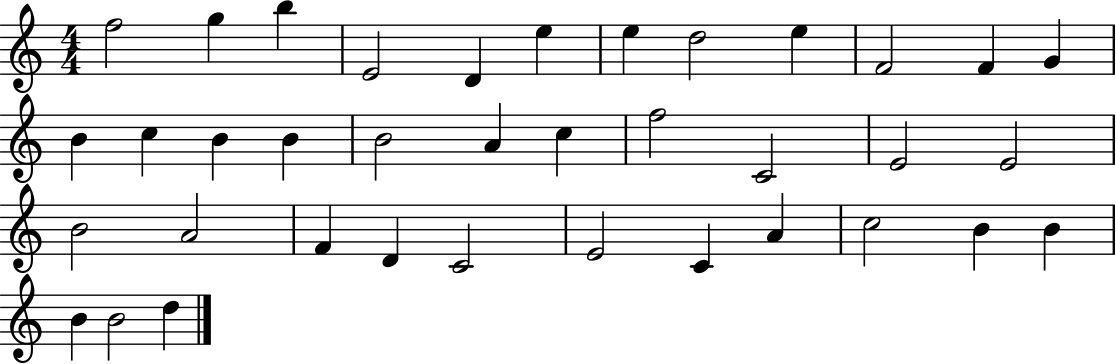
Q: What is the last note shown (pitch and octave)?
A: D5